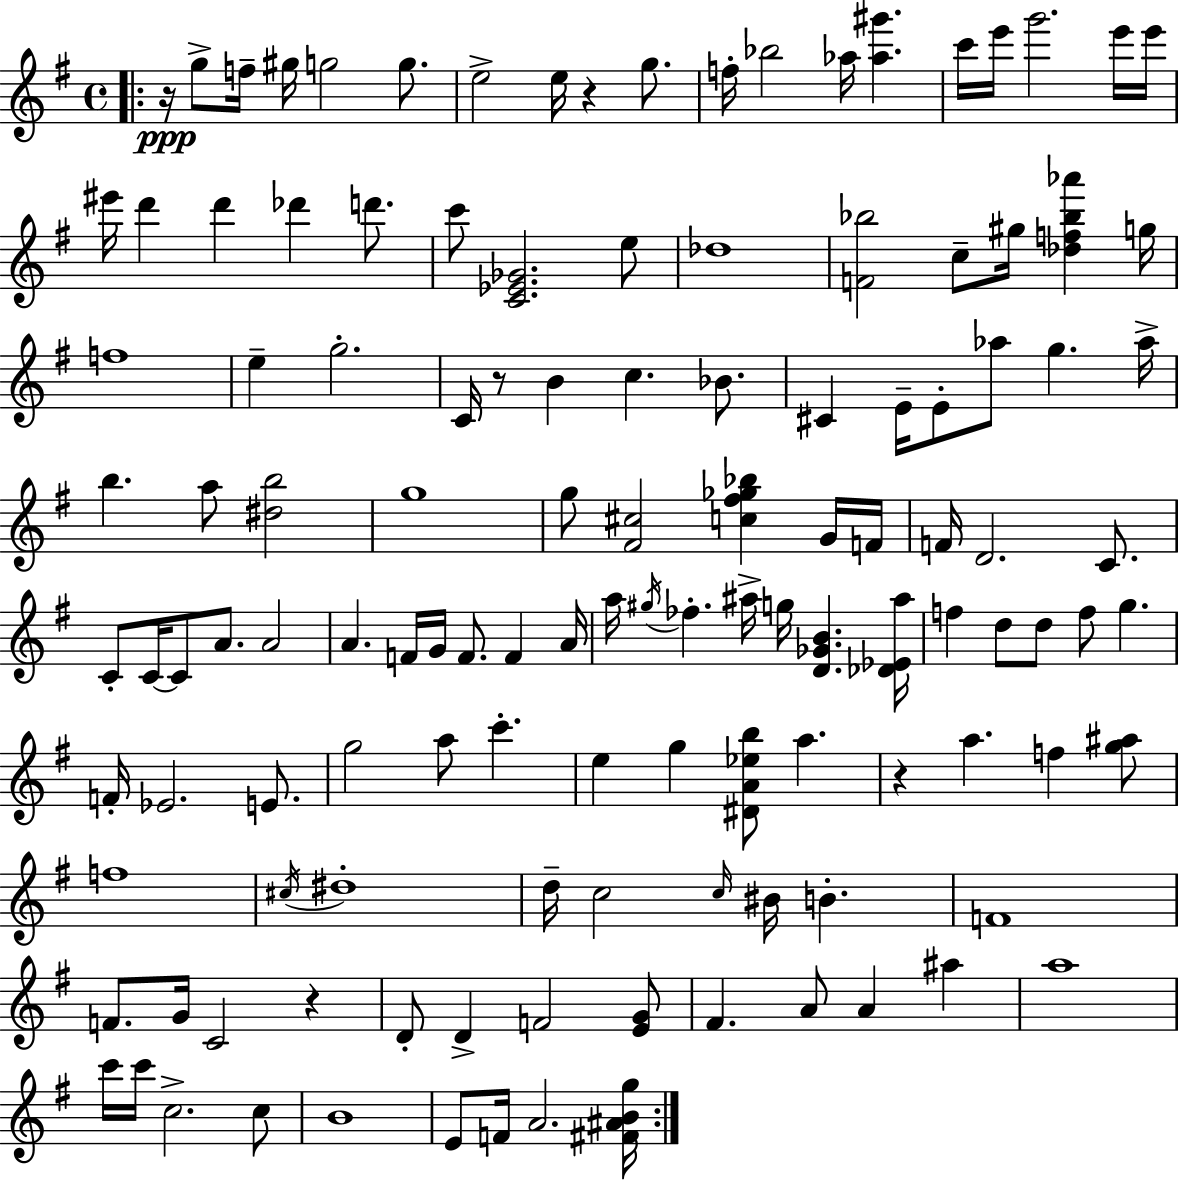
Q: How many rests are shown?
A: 5